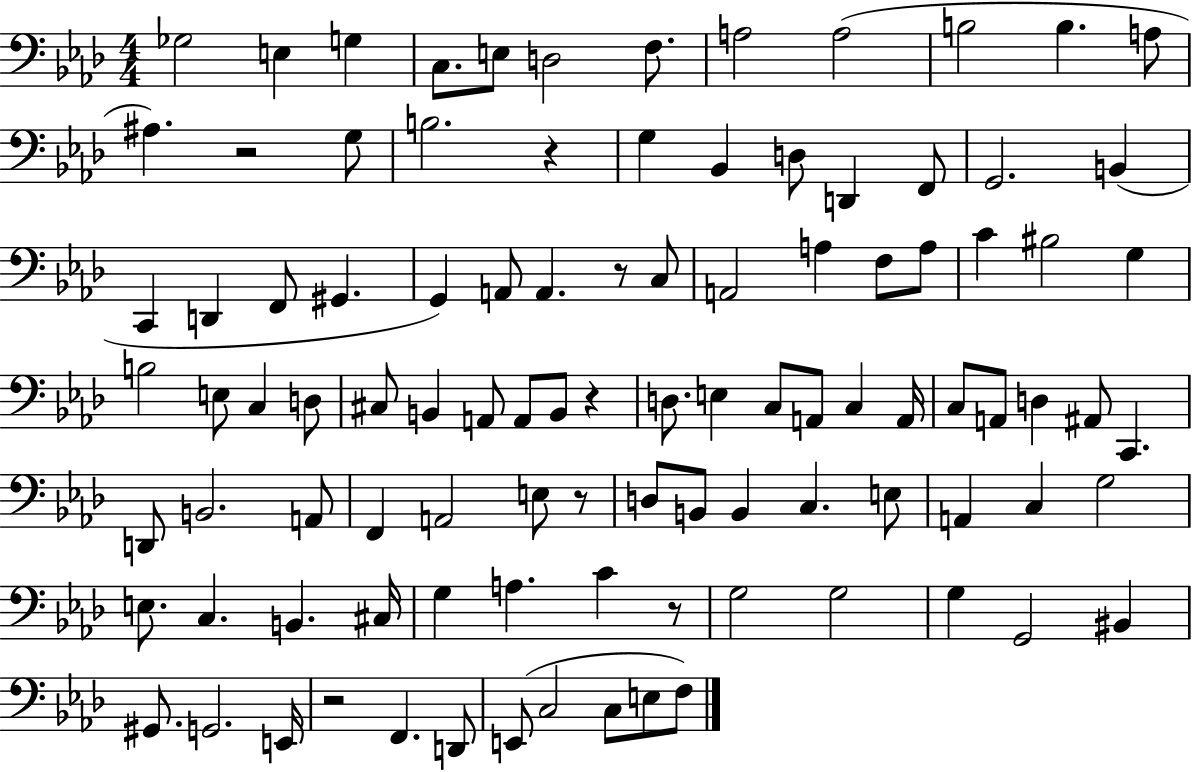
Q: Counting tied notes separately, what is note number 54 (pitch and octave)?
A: A2